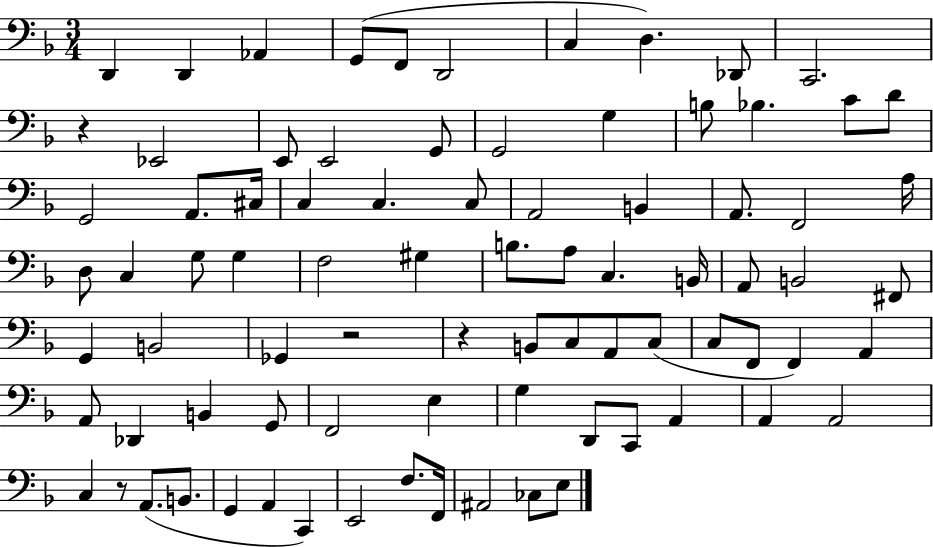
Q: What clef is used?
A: bass